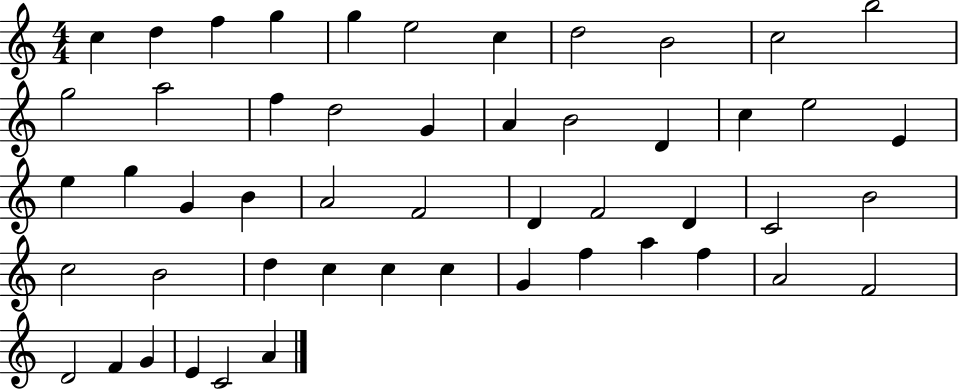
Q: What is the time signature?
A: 4/4